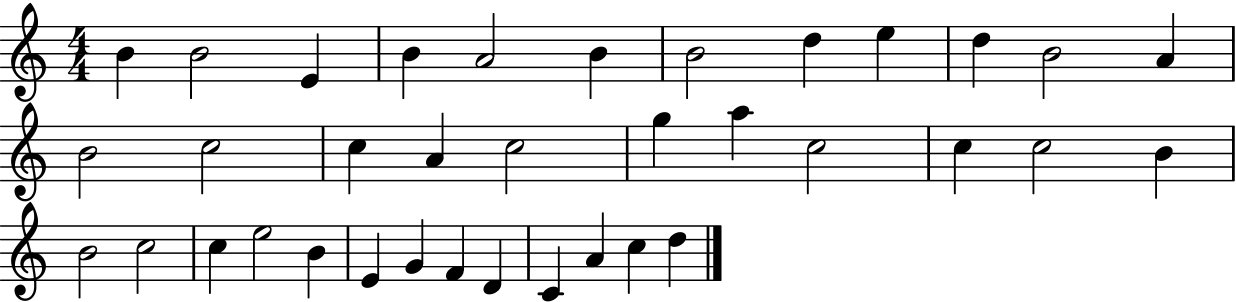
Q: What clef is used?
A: treble